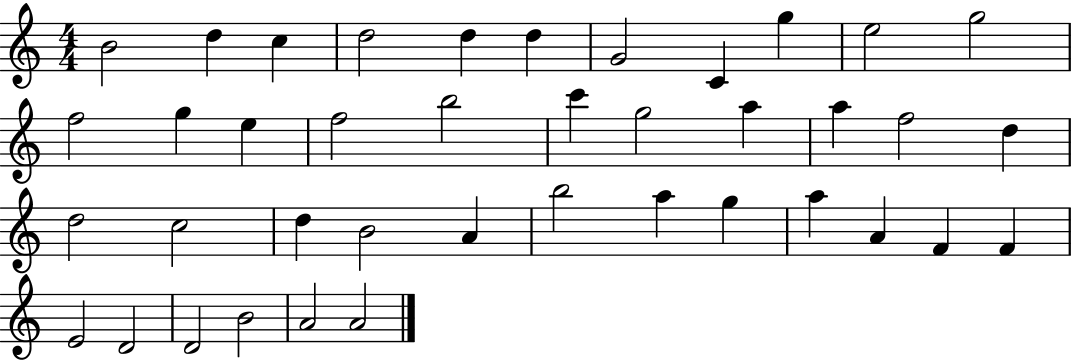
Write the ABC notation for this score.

X:1
T:
M:4/4
L:1/8
K:C
B4 d2 c2 | d4 d2 d2 | G4 C2 g2 | e4 g4 |
f4 g2 e2 | f4 b4 | c'2 g4 a2 | a2 f4 d2 |
d4 c4 | d2 B4 A2 | b4 a2 g2 | a2 A2 F2 F2 |
E4 D4 | D4 B4 | A4 A4 |]